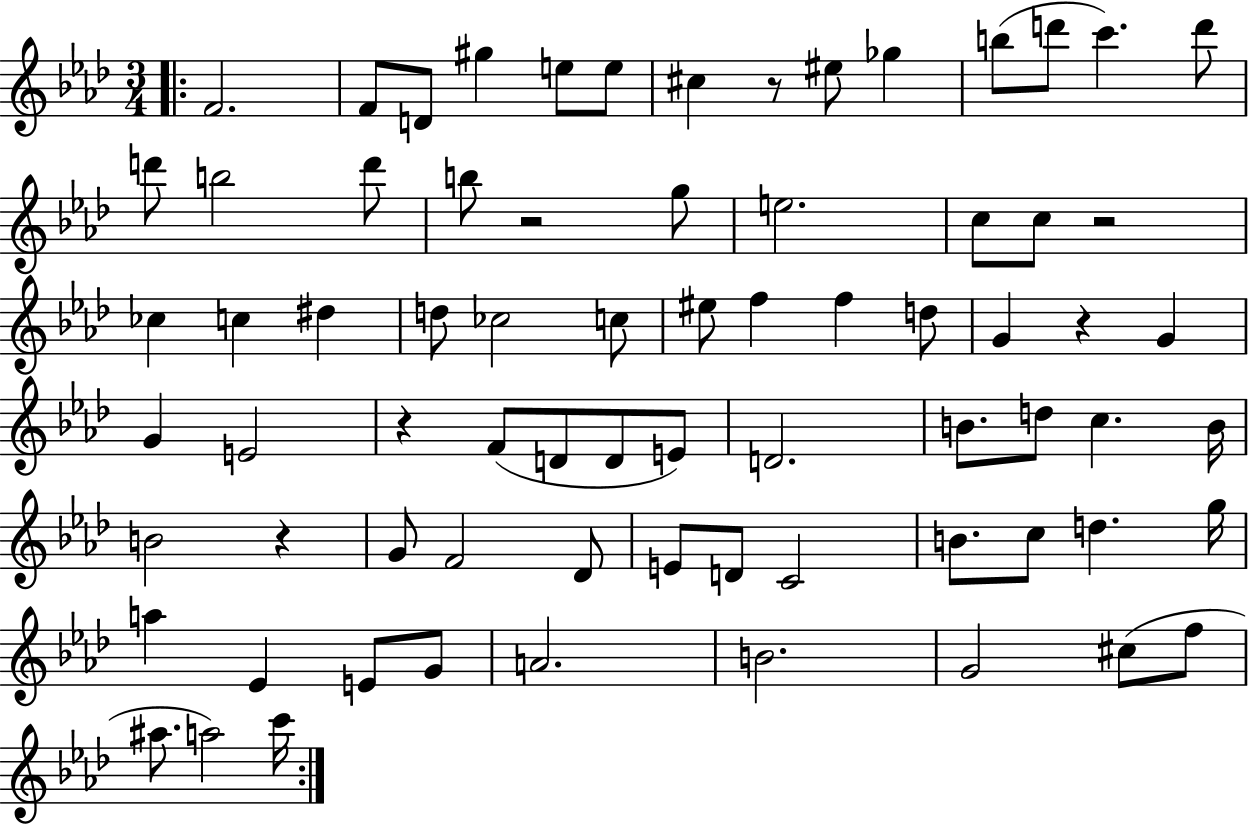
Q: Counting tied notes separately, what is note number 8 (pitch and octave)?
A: E#5